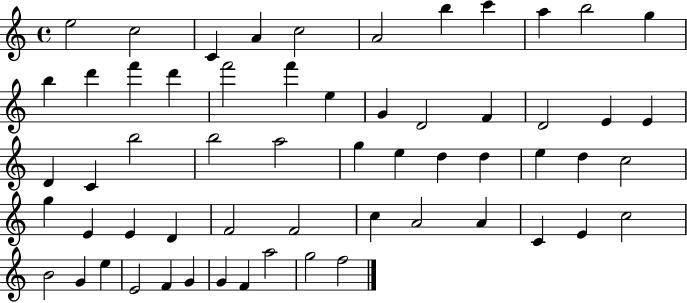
X:1
T:
M:C
L:1/8
K:C
e4 c4 | C2 A2 c4 | A4 b2 c'2 | a2 b4 g2 |
b2 d'2 f'2 d'2 | f'4 f'2 e2 | G2 D4 F2 | D4 E2 E2 |
D2 C2 b4 | b4 a4 | g2 e2 d2 d2 | e2 d2 c4 |
g2 E2 E2 D2 | F4 F4 | c2 A4 A2 | C2 E2 c4 |
B4 G2 e2 | E4 F2 G2 | G2 F2 a4 | g4 f4 |]